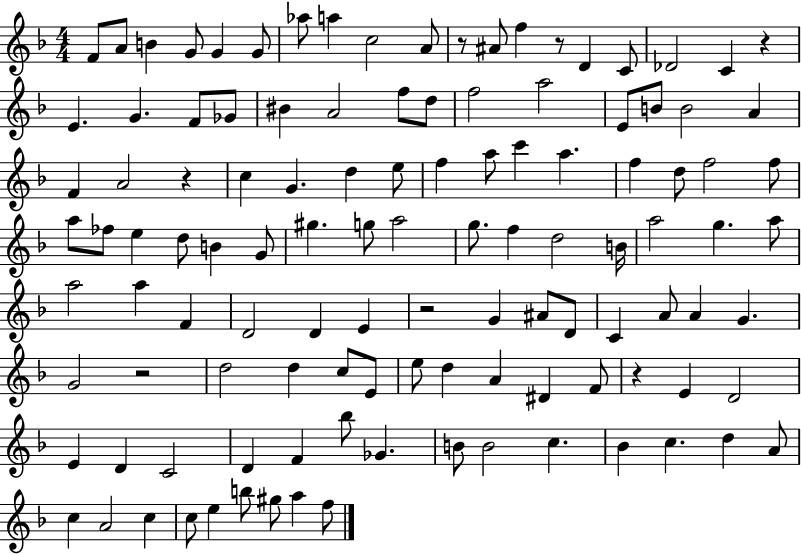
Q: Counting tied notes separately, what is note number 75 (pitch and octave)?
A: D5